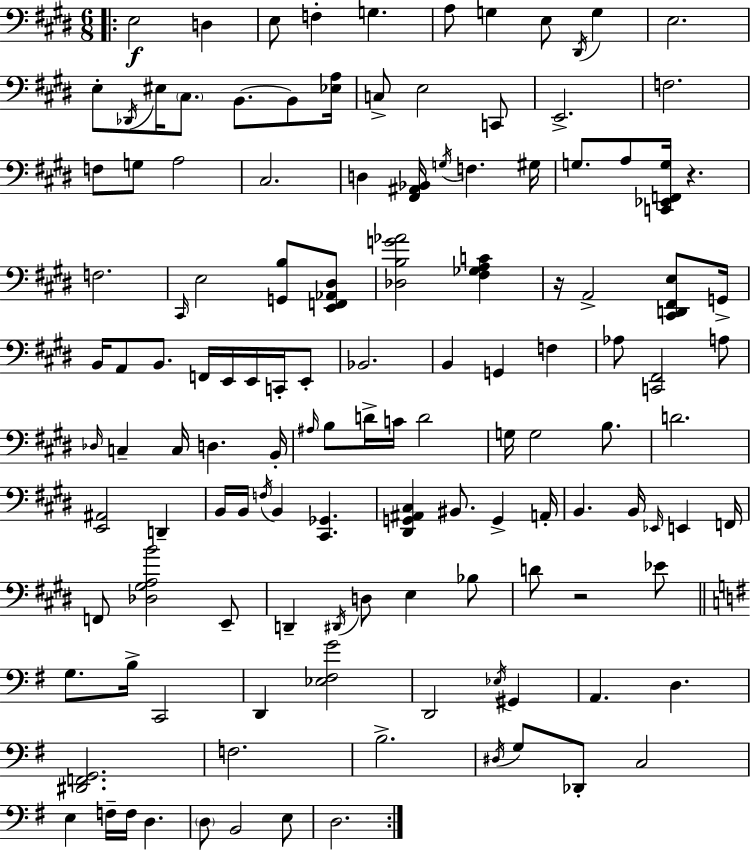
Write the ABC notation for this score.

X:1
T:
M:6/8
L:1/8
K:E clef=bass
|: !f!E,4 =D,2 | E, .=F,2 =G,3 | A, =G,2 E, {/D,,/2} =G,2 | E,6 |
.E, {/_D,,/2} ^E,/2 C,3/2 B,,3/2- B,, [_E,A,]/2 | !accent!=C, E,4 =C,, | !accent!E,,6 | =F,6 |
=F, =G, A,4 | C,6 | =D,2 [F,,^A,,_B,,]/2 {/=G,/2} =F,3 ^G,/2 | =G,3/2 A, [=C,,_E,,=F,,=G,]/2 z3 |
=F,6 | {C,,/2} E,4 [=G,,B,] [E,,=F,,_A,,D,] | [_D,B,=G_A]4 [F,_G,=A,=C]2 | z/2 !accent!A,,4 [C,,=D,,F,,E,] !accent!=G,,/2 |
B,,/2 A,, B,,3/2 =F,,/2 E,,/2 E,,/2 .=C,,/2 .E,, | _B,,6 | B,,2 =G,,2 =F,2 | _A, [=C,,F,,]4 =A, |
{_D,/2} !tenuto!=C,2 =C,/2 =D,3 .B,,/2 | {^A,/2} B, !accent!=D/2 =C/2 =D4 | =G,/2 =G,4 B,3/2 | =D6 |
[E,,^A,,]4 !tenuto!=D,,2 | B,,/2 B,,/2 {/=F,/2} B,,2 [C,,_G,,]3 | [D,,=G,,^A,,C,]2 ^B,,3/2 !accent!=G,,2 .=A,,/2 | B,,3 B,,/2 {_E,,/2} =E,,2 =F,,/2 |
=F,, [_D,G,A,B]4 !tenuto!E,, | !tenuto!=D,,2 {/^D,,/2} =D, E,2 _B, | =D z4 _E ||
K:Em clef=bass
G,3/2 !accent!B,/2 C,,4 | D,,2 [_E,F,G]4 | D,,4 {/_E,/2} ^G,,2 | A,,3 D,3 |
[^D,,=F,,G,,]6 | =F,6 | !accent!B,6 | {/^D,/2} G, ._D,, C,4 |
E,2 !tenuto!=F,/2 =F,/2 D,3 | D, B,,4 E, | D,6 :|